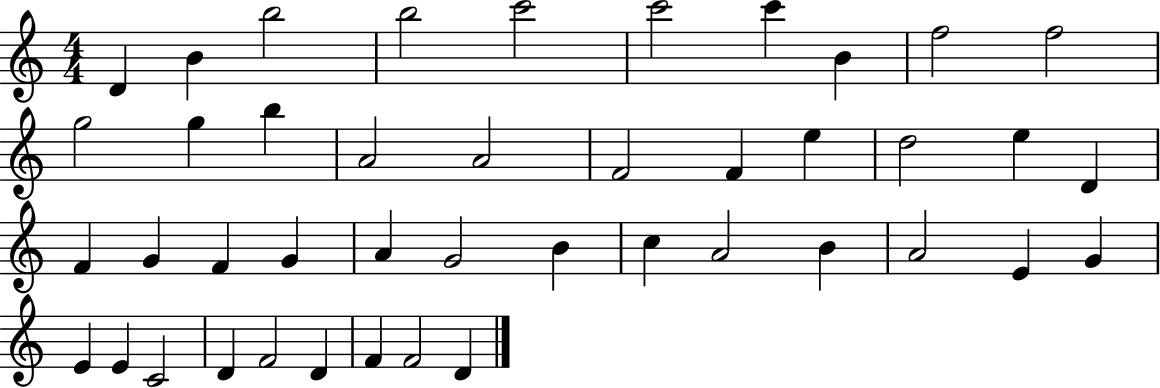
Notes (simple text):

D4/q B4/q B5/h B5/h C6/h C6/h C6/q B4/q F5/h F5/h G5/h G5/q B5/q A4/h A4/h F4/h F4/q E5/q D5/h E5/q D4/q F4/q G4/q F4/q G4/q A4/q G4/h B4/q C5/q A4/h B4/q A4/h E4/q G4/q E4/q E4/q C4/h D4/q F4/h D4/q F4/q F4/h D4/q